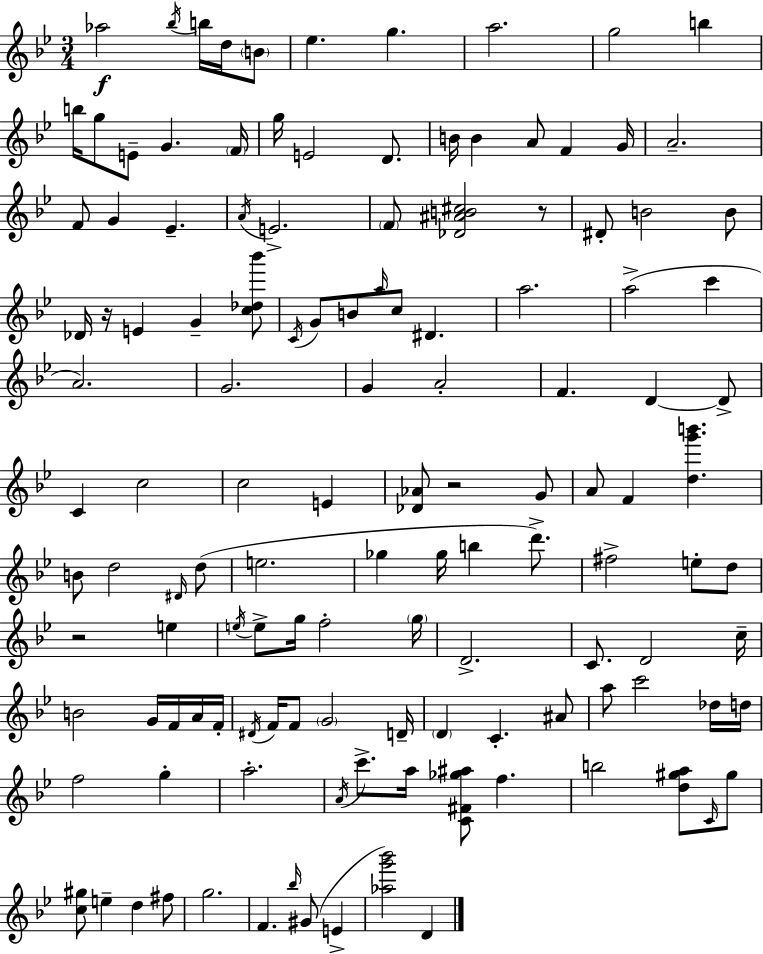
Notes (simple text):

Ab5/h {Bb5/s} B5/s D5/s B4/e Eb5/q. G5/q. A5/h. G5/h B5/q B5/s G5/e E4/e G4/q. F4/s G5/s E4/h D4/e. B4/s B4/q A4/e F4/q G4/s A4/h. F4/e G4/q Eb4/q. {A4/s} E4/h. F4/e [Db4,A#4,B4,C#5]/h R/e D#4/e B4/h B4/e Db4/s R/s E4/q G4/q [C5,Db5,Bb6]/e {C4/s} G4/e B4/e {A5/s} C5/e D#4/q. A5/h. A5/h C6/q A4/h. G4/h. G4/q A4/h F4/q. D4/q D4/e C4/q C5/h C5/h E4/q [Db4,Ab4]/e R/h G4/e A4/e F4/q [D5,G6,B6]/q. B4/e D5/h {D#4/s} D5/e E5/h. Gb5/q Gb5/s B5/q D6/e. F#5/h E5/e D5/e R/h E5/q {E5/s} E5/e G5/s F5/h G5/s D4/h. C4/e. D4/h C5/s B4/h G4/s F4/s A4/s F4/s {D#4/s} F4/s F4/e G4/h D4/s D4/q C4/q. A#4/e A5/e C6/h Db5/s D5/s F5/h G5/q A5/h. {A4/s} C6/e. A5/s [C4,F#4,Gb5,A#5]/e F5/q. B5/h [D5,G#5,A5]/e {C4/s} G#5/e [C5,G#5]/e E5/q D5/q F#5/e G5/h. F4/q. {Bb5/s} G#4/e E4/q [Ab5,G6,Bb6]/h D4/q